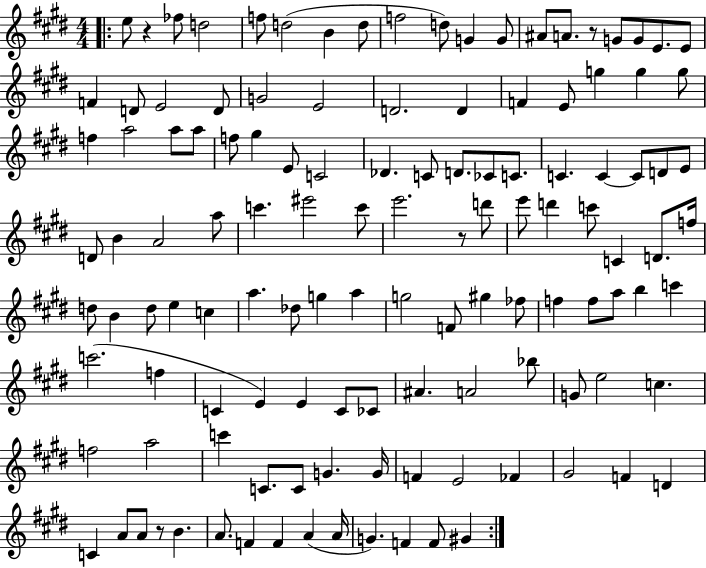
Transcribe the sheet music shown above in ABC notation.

X:1
T:
M:4/4
L:1/8
K:E
|: e z2 _f =d4 | =f (=d4 B2 =d | =f4 =d) =G2 =G | ^A =A3/2 z =G =G E3/2 E |
=F2 =D E4 =D | =G4 E4 | =D6 =D2 | =F2 E =g2 =g2 =g |
=f2 a4 a a | =f g2 E =C4 | _D3 =C =D3/2 _C =C3/2 | =C3 =C2- =C =D E |
=D B2 A4 a | =c'3 ^e'4 =c' | e'6 z =d' | e' =d'2 =c' =C2 =D3/2 =f/2 |
=d B2 =d e2 =c2 | a3 _d =g2 a2 | =g4 =F ^g2 _f | =f2 =f a b2 =c'2 |
(=c'6 =f2 | =C2 E2) E2 =C _C | ^A3 =A4 _b | =G e4 =c3 |
=f4 a4 | =c'2 =C3/2 =C =G3 =G/2 | =F2 E4 _F2 | G4 =F2 =D2 |
=C2 A A z B3 | A3/2 =F2 =F2 (A2 A/2 | =G3) =F2 =F ^G2 :|